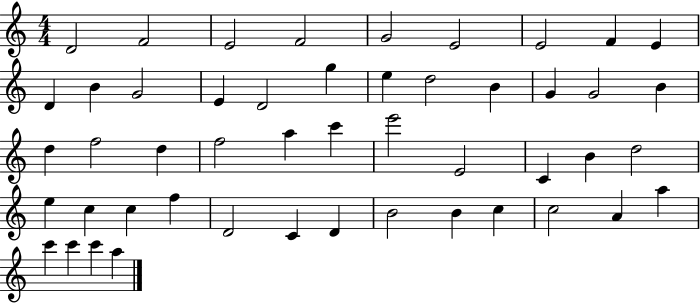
D4/h F4/h E4/h F4/h G4/h E4/h E4/h F4/q E4/q D4/q B4/q G4/h E4/q D4/h G5/q E5/q D5/h B4/q G4/q G4/h B4/q D5/q F5/h D5/q F5/h A5/q C6/q E6/h E4/h C4/q B4/q D5/h E5/q C5/q C5/q F5/q D4/h C4/q D4/q B4/h B4/q C5/q C5/h A4/q A5/q C6/q C6/q C6/q A5/q